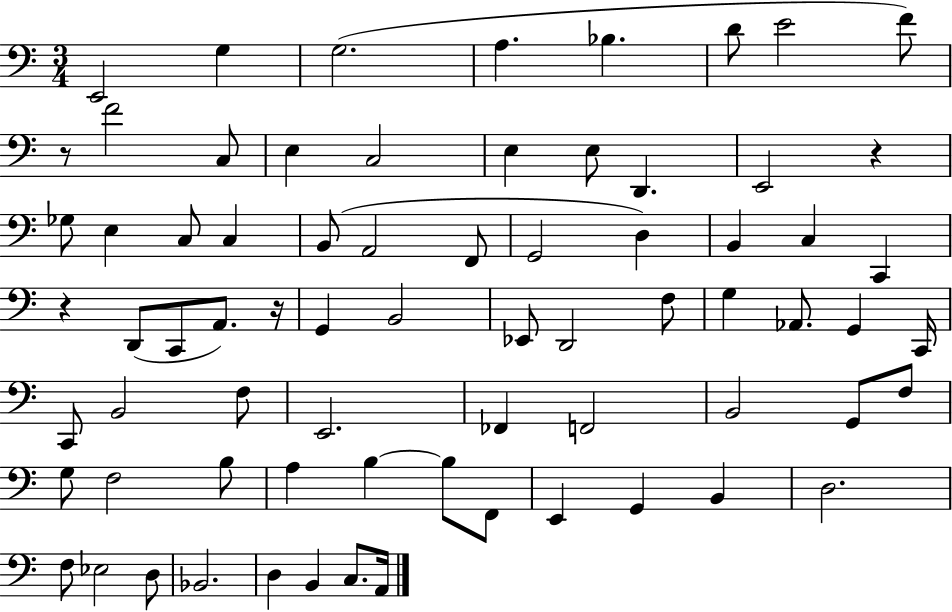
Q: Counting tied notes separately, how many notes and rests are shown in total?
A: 72